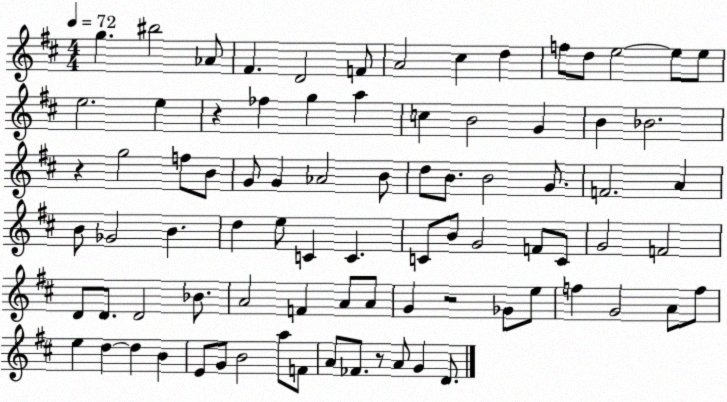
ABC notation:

X:1
T:
M:4/4
L:1/8
Q:1/4=72
K:D
g3 ^b4 _A | F3 D4 =F | A4 c2 d2 | =f d e4- e e |
e6 e2 | z2 _f2 g2 a2 | =c2 B4 G2 | B2 _B6 |
z2 g4 =f B | G G2 _A4 B | d B3/2 B4 G3/2 | =F6 A2 |
B _G4 B3 | d2 e =C2 =C3 | =C B G4 =F =C | G4 =F4 |
D D3/2 D4 _B3/2 | A4 =F2 A A | G2 z4 _G e | =f2 G4 A =f |
e2 d2- d2 B2 | E G B4 a =F | A _F3/2 z A G2 D3/2 |]